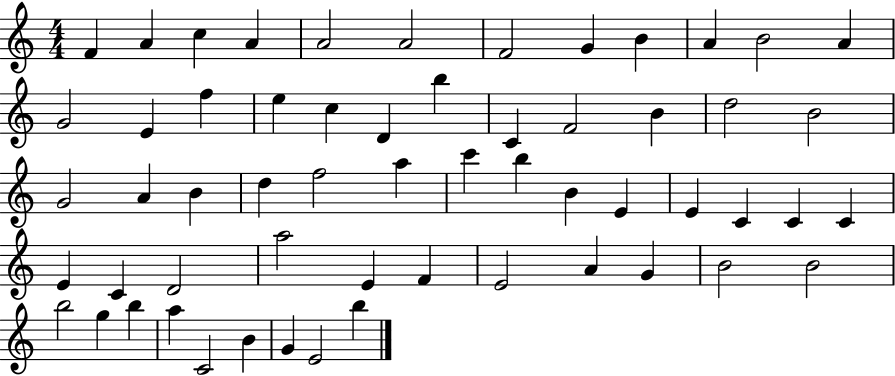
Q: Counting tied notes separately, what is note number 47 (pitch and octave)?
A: G4